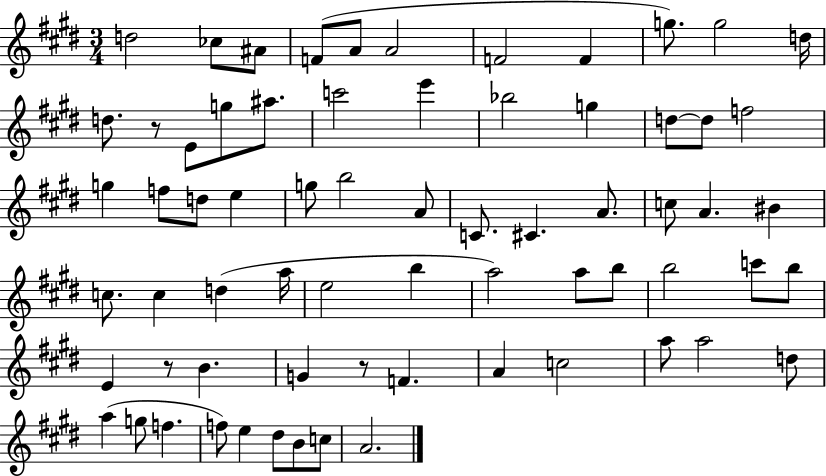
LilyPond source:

{
  \clef treble
  \numericTimeSignature
  \time 3/4
  \key e \major
  d''2 ces''8 ais'8 | f'8( a'8 a'2 | f'2 f'4 | g''8.) g''2 d''16 | \break d''8. r8 e'8 g''8 ais''8. | c'''2 e'''4 | bes''2 g''4 | d''8~ d''8 f''2 | \break g''4 f''8 d''8 e''4 | g''8 b''2 a'8 | c'8. cis'4. a'8. | c''8 a'4. bis'4 | \break c''8. c''4 d''4( a''16 | e''2 b''4 | a''2) a''8 b''8 | b''2 c'''8 b''8 | \break e'4 r8 b'4. | g'4 r8 f'4. | a'4 c''2 | a''8 a''2 d''8 | \break a''4( g''8 f''4. | f''8) e''4 dis''8 b'8 c''8 | a'2. | \bar "|."
}